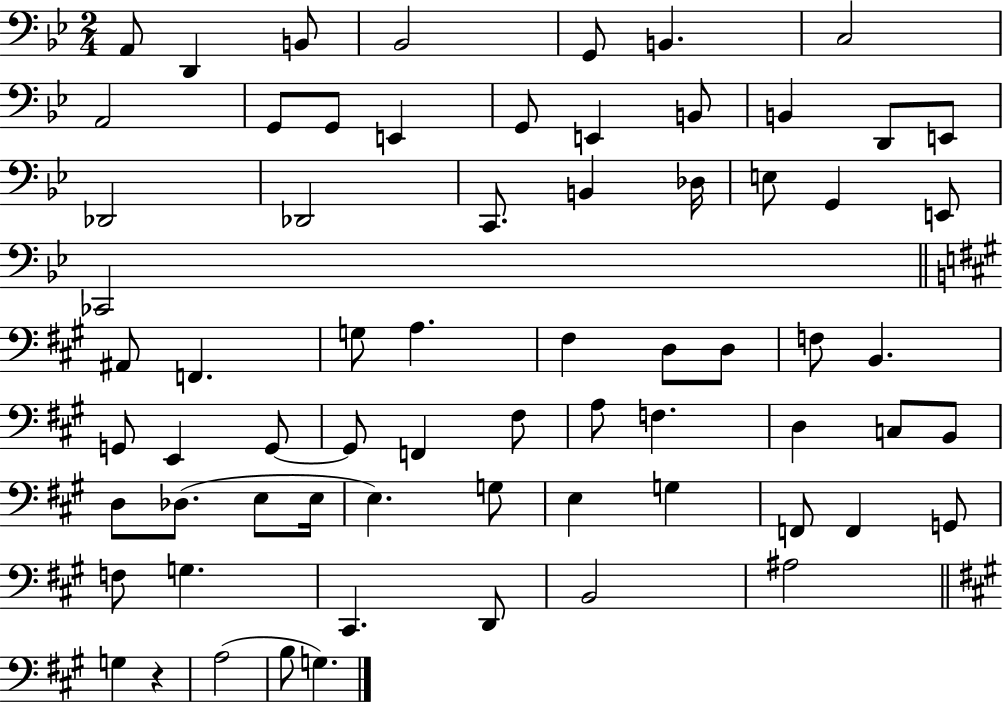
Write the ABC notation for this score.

X:1
T:
M:2/4
L:1/8
K:Bb clef=bass
A,, D,,2 =B,, | B,,4 | G,, =B,,3 | C,4 |
A,,4 | G,, G,, =E,,2 | G,, =E,,2 =B,, | =B,,2 D,, =E,, |
_D,,4 | _D,,4 | C,,3/2 =B,,2 _D,/2 | =E, G,,2 =E,, |
_C,,4 ||
K:A clef=bass
^A,, =F,,3 | =G, A,3 | F,2 D, D, | =F, B,,3 |
=G,, E,,2 =G,,- | =G,, =F,,2 ^F, | A, =F,3 | D,2 =C, B,, |
D, (_D,3/2 E, E,/2 | E,3) =G, | E,2 =G,2 | =F,, =F,,2 =G,, |
=F, =G,3 | C,,3 D,, | B,,4 | ^A,4 ||
K:A clef=bass
=G,2 z2 | (A,4 | B, =G,3) |]